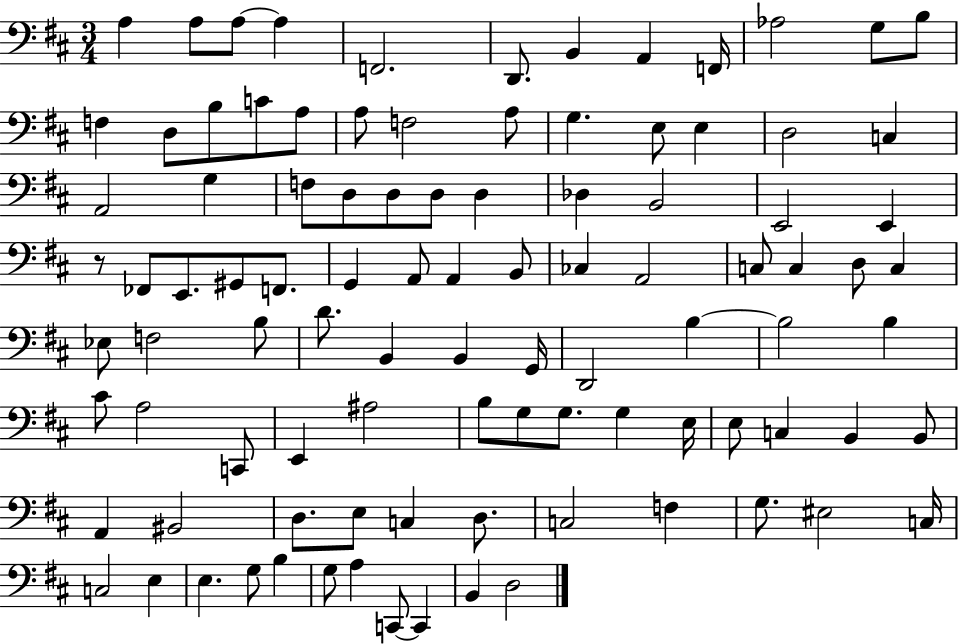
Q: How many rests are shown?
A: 1